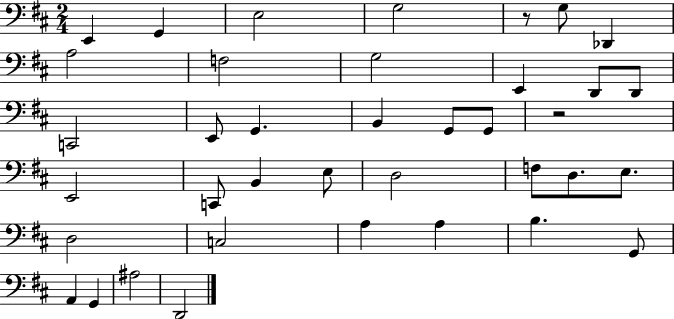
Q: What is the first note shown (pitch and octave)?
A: E2